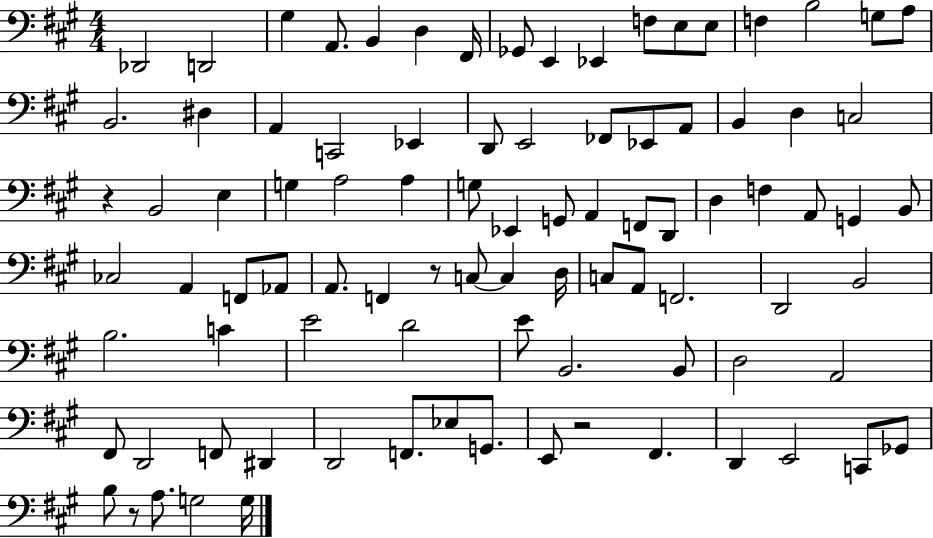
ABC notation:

X:1
T:
M:4/4
L:1/8
K:A clef=bass
_D,,4 =D,,4 | G,2 A,,3/2 B,,2 D,2 F,,/2 | _G,, E,,2 _E,,2 =F, =E, =E, | =F,2 B,4 =G, A, |
B,,6 ^D,2 | A,,2 =C,,4 _E,,2 | D,, E,,4 _F,, _E,, A,, | B,,2 D,2 =C,4 |
z2 B,,4 E,2 | =G,2 A,4 A,2 | =G, _E,,2 =G,, A,,2 =F,, D,, | D,2 =F,2 A,, =G,,2 B,, |
_C,4 A,,2 =F,, _A,, | A,,3/2 =F,,2 z =C,- =C,2 D,/2 | =C, A,, =F,,6 | D,,4 B,,4 |
B,6 =C2 | E4 D4 | E B,,6 B,, | D,4 A,,4 |
F,, D,,4 =F,, ^D,,2 | D,,4 =F,,3/2 _E, =G,,3/2 | E,, z4 F,,3 | D,,2 E,,4 =C,, _G,, |
B, z A,3/2 =G,4 =G,/2 |]